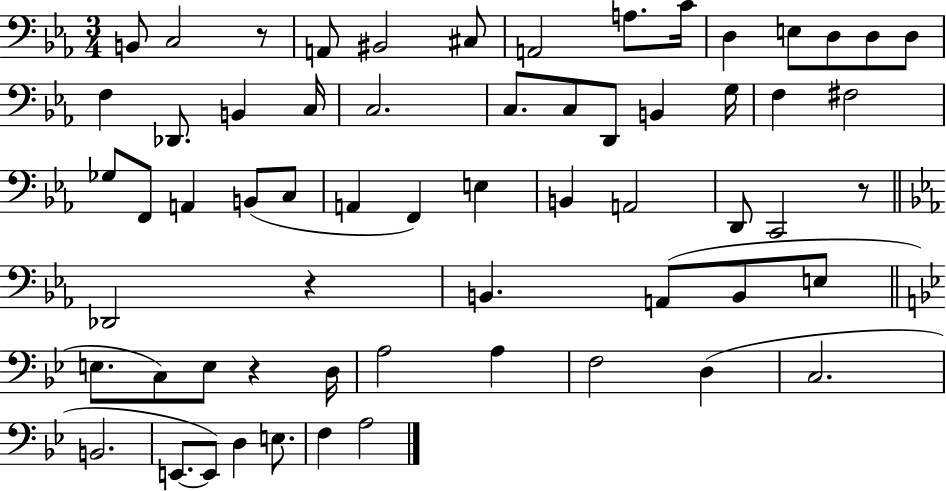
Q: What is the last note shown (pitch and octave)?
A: A3